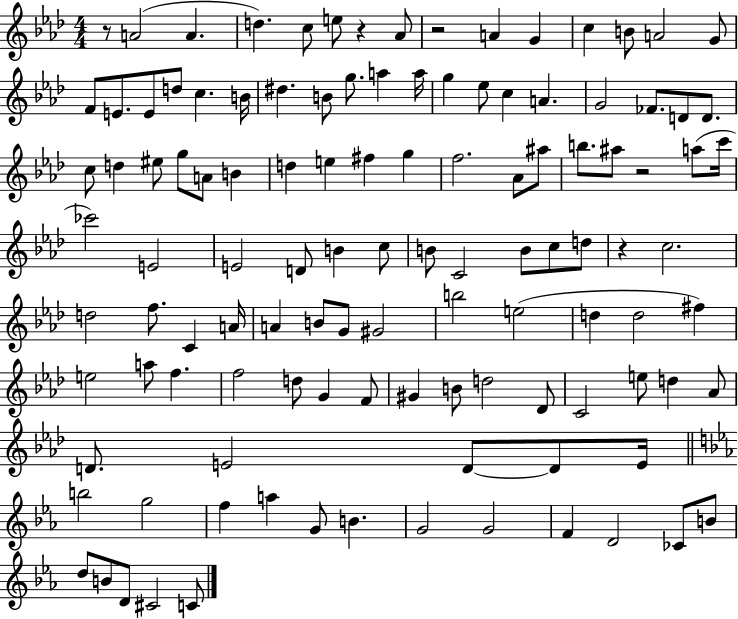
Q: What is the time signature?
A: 4/4